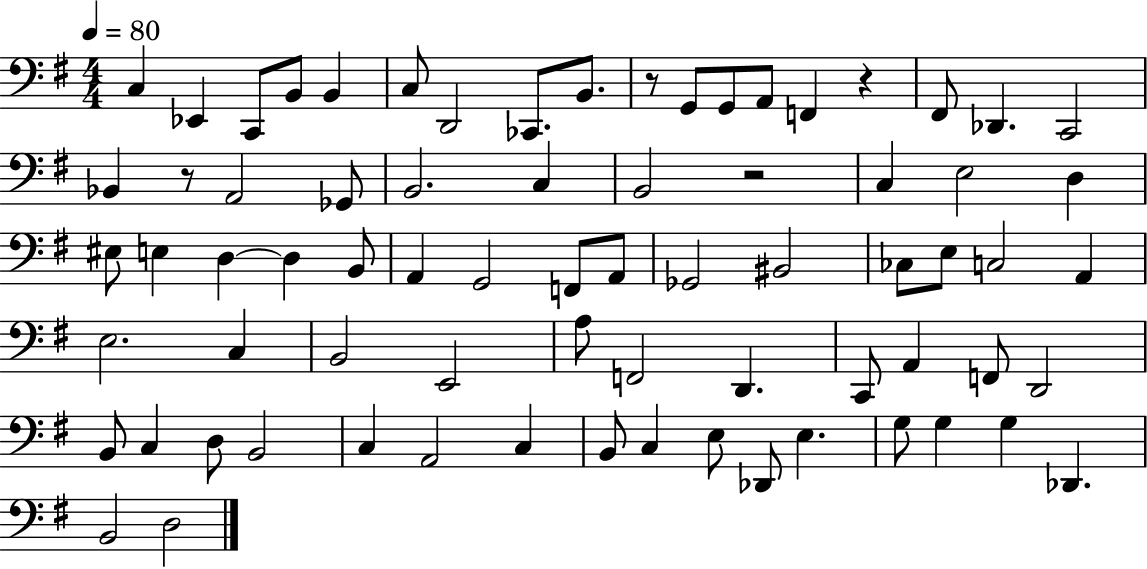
{
  \clef bass
  \numericTimeSignature
  \time 4/4
  \key g \major
  \tempo 4 = 80
  c4 ees,4 c,8 b,8 b,4 | c8 d,2 ces,8. b,8. | r8 g,8 g,8 a,8 f,4 r4 | fis,8 des,4. c,2 | \break bes,4 r8 a,2 ges,8 | b,2. c4 | b,2 r2 | c4 e2 d4 | \break eis8 e4 d4~ d4 b,8 | a,4 g,2 f,8 a,8 | ges,2 bis,2 | ces8 e8 c2 a,4 | \break e2. c4 | b,2 e,2 | a8 f,2 d,4. | c,8 a,4 f,8 d,2 | \break b,8 c4 d8 b,2 | c4 a,2 c4 | b,8 c4 e8 des,8 e4. | g8 g4 g4 des,4. | \break b,2 d2 | \bar "|."
}